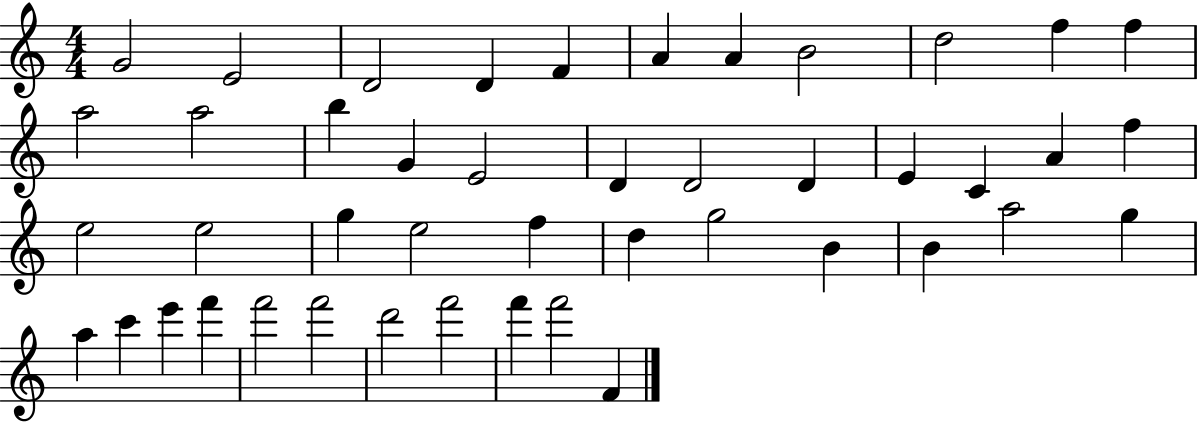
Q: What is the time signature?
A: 4/4